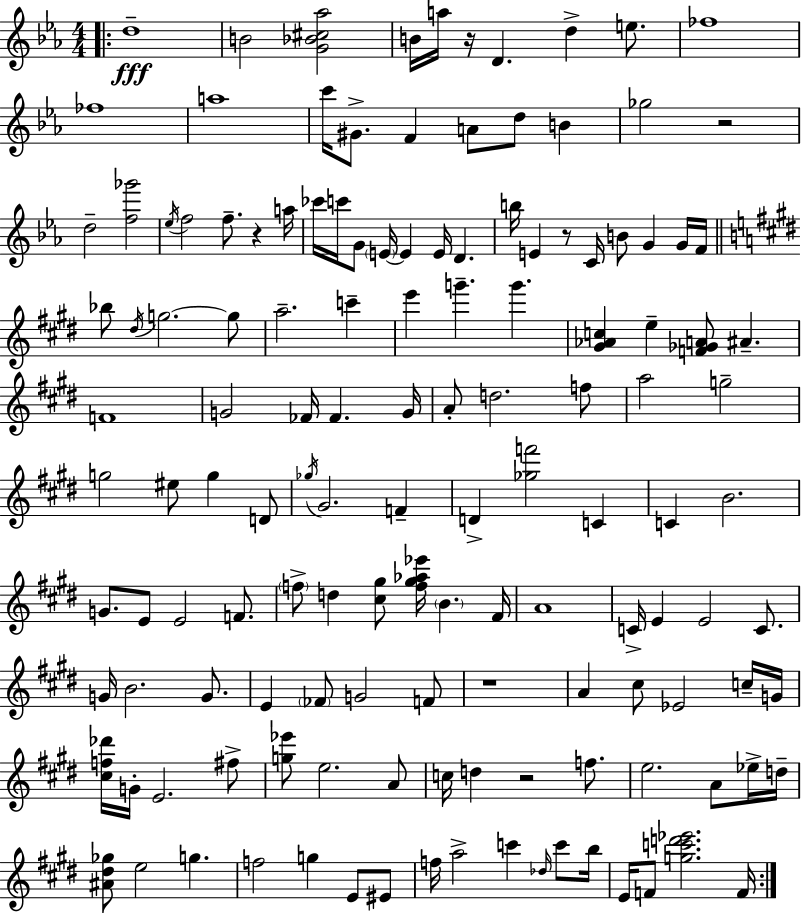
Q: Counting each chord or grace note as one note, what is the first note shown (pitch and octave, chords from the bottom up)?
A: D5